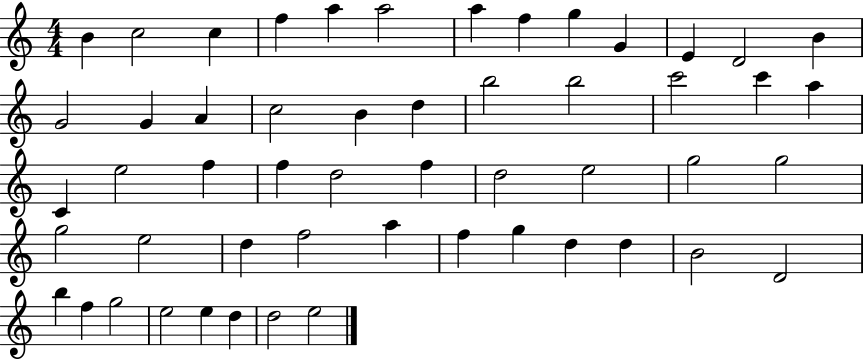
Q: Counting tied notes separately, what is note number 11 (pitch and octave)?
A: E4